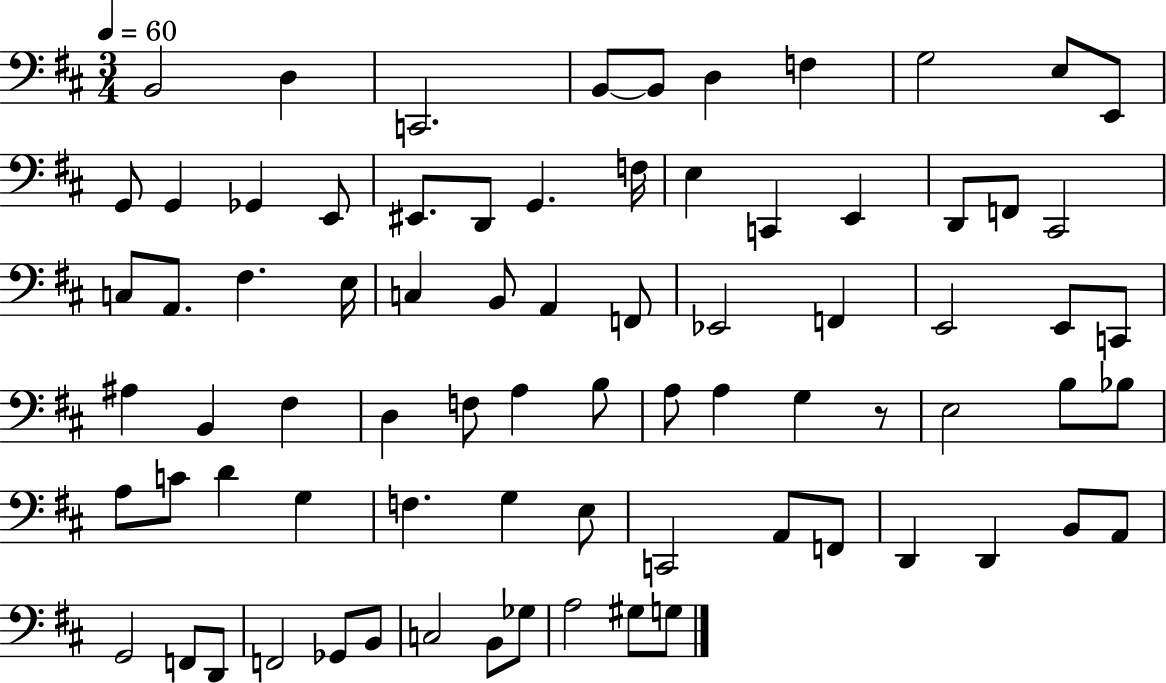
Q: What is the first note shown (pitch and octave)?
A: B2